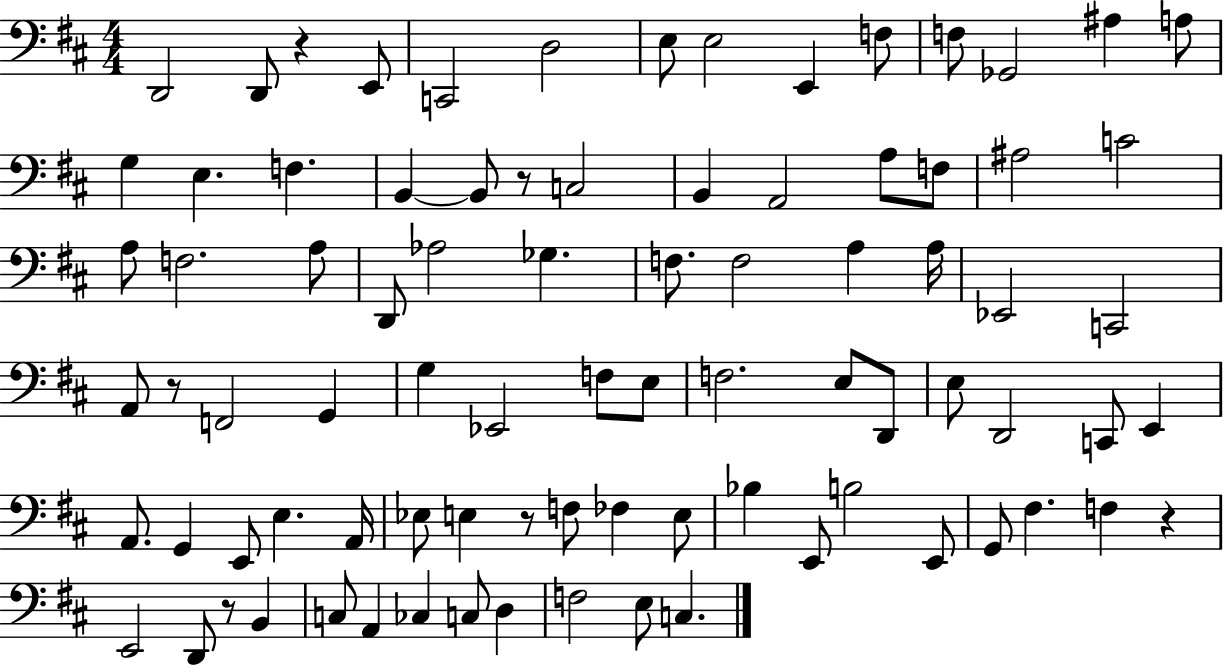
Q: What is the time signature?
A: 4/4